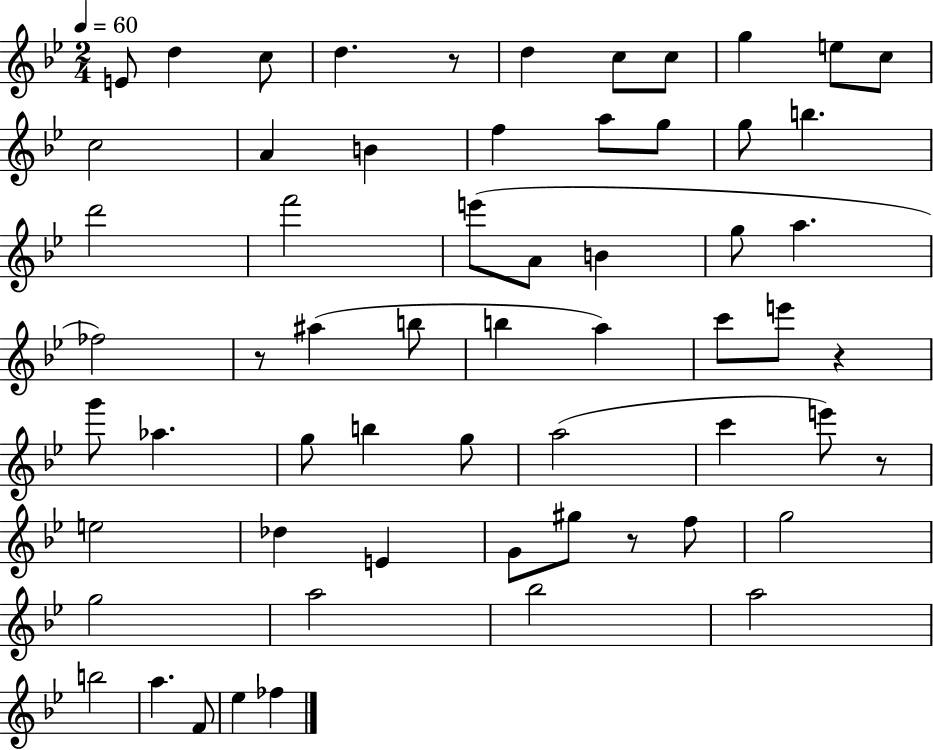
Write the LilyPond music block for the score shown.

{
  \clef treble
  \numericTimeSignature
  \time 2/4
  \key bes \major
  \tempo 4 = 60
  e'8 d''4 c''8 | d''4. r8 | d''4 c''8 c''8 | g''4 e''8 c''8 | \break c''2 | a'4 b'4 | f''4 a''8 g''8 | g''8 b''4. | \break d'''2 | f'''2 | e'''8( a'8 b'4 | g''8 a''4. | \break fes''2) | r8 ais''4( b''8 | b''4 a''4) | c'''8 e'''8 r4 | \break g'''8 aes''4. | g''8 b''4 g''8 | a''2( | c'''4 e'''8) r8 | \break e''2 | des''4 e'4 | g'8 gis''8 r8 f''8 | g''2 | \break g''2 | a''2 | bes''2 | a''2 | \break b''2 | a''4. f'8 | ees''4 fes''4 | \bar "|."
}